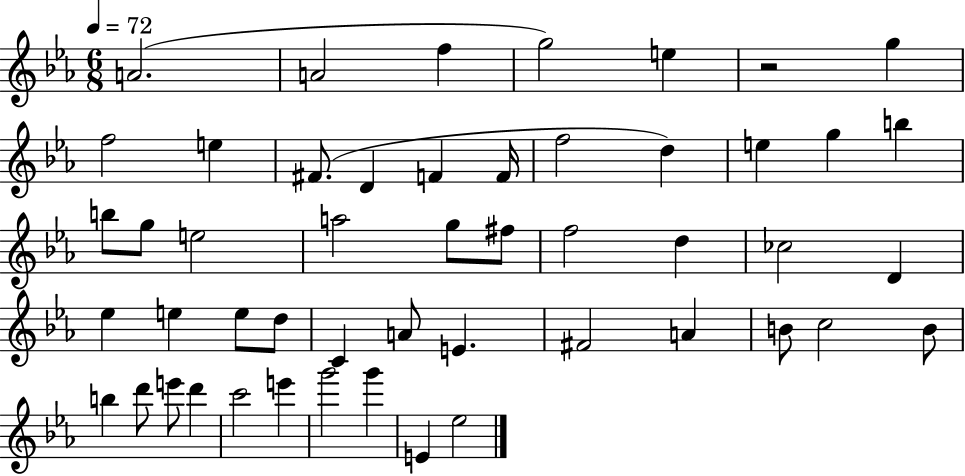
A4/h. A4/h F5/q G5/h E5/q R/h G5/q F5/h E5/q F#4/e. D4/q F4/q F4/s F5/h D5/q E5/q G5/q B5/q B5/e G5/e E5/h A5/h G5/e F#5/e F5/h D5/q Cb5/h D4/q Eb5/q E5/q E5/e D5/e C4/q A4/e E4/q. F#4/h A4/q B4/e C5/h B4/e B5/q D6/e E6/e D6/q C6/h E6/q G6/h G6/q E4/q Eb5/h